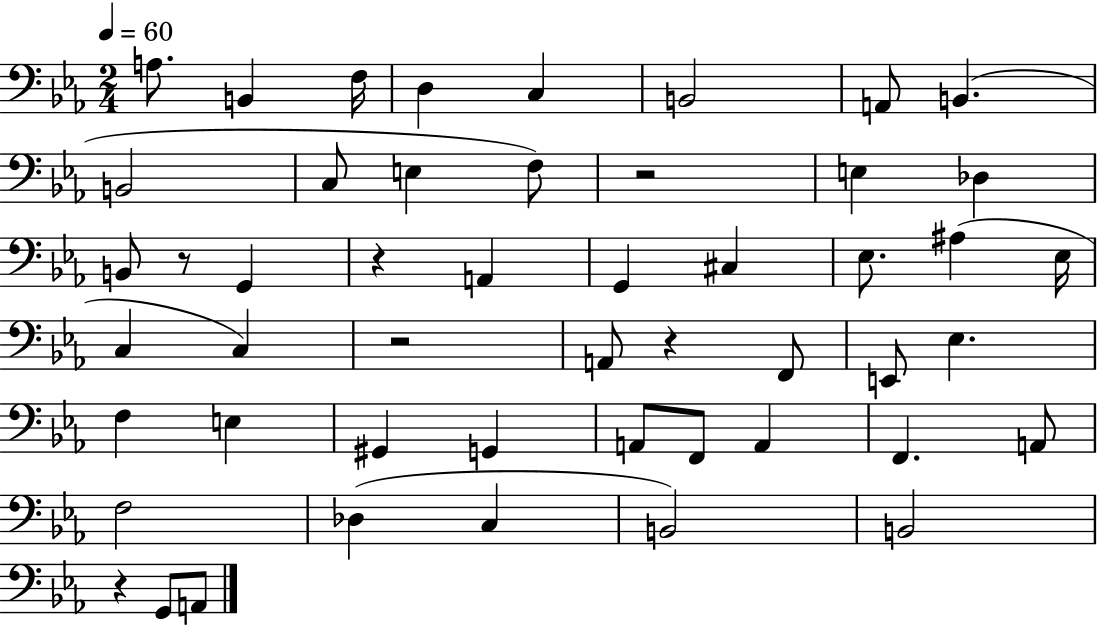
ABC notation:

X:1
T:
M:2/4
L:1/8
Q:1/4=60
K:Eb clef=bass
=A,3/2 =B,,2 F,/2 | D,2 C,2 | =B,,4 | =A,, (=B,,3 |
=B,,4 | C, =E,2 F,) | z4 | =E,2 _D,2 |
=B,, z G,,2 | z2 =A,,2 | G,,2 ^C,2 | E,3/2 (^A,2 E,/2 |
C,2 C,2) | z4 | =A,, z2 F,, | =E,, _E,3 |
F,2 =E,2 | ^G,,2 =G,,2 | =A,, F,, =A,,2 | F,,3 =A,, |
F,4 | (_D,2 C,2 | =B,,4) | =B,,4 |
z2 G,, =A,, |]